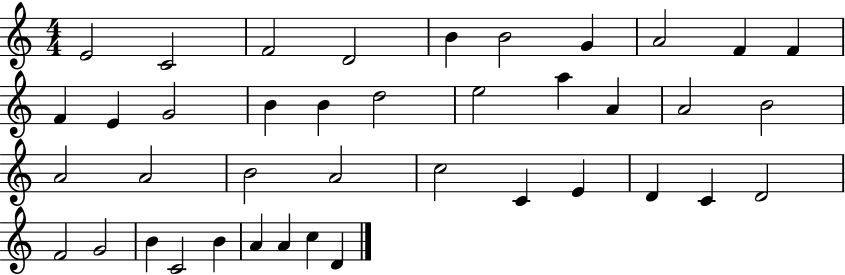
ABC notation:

X:1
T:
M:4/4
L:1/8
K:C
E4 C4 | F4 D4 | B2 B4 G2 | A4 F2 F2 |
F2 E2 G4 | B2 B2 d4 | e4 a2 A2 | A4 B4 |
A4 A4 | B4 A4 | c4 C2 E2 | D2 C2 D4 |
F4 G4 | B2 C4 B2 | A2 A2 c2 D2 |]